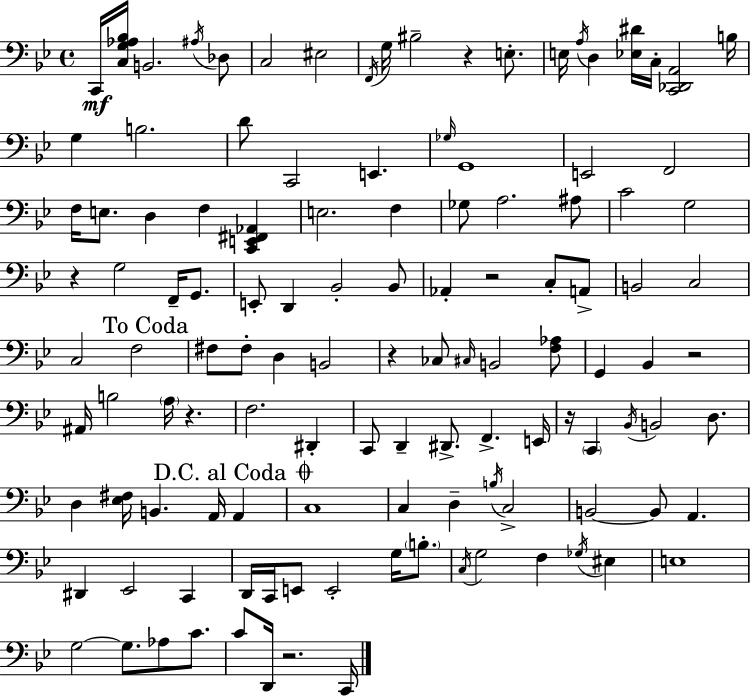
X:1
T:
M:C
L:1/8
K:Gm clef=bass
!mf!C,,/2 [C,G,_A,B,]/2 =B,,6 {/^A,/2} _D, | C,4 ^E,4 | {/F,,/2} G,/2 !tenuto!^B,4 z2 .=E,3/2 | =E,/2 {/A,/2} D,2 [_E,^D]/2 .C,/2 [C,,_D,,A,,]4 =B,/2 |
G,2 =B,6 | D C,,4 =E,,3 | {_G,/2} =G,,8 | =E,,4 F,,4 |
F,/2 =E,3/2 D,2 F,2 [C,,=E,,^F,,_A,,]2 | =E,6 F,2 | _G, A,6 ^A, | C4 G,4 |
z2 G,4 !tenuto!F,,/2 G,,3/2 | .=E,, D,,2 .B,,4 B,, | ._A,,2 z4 .C, !accent!=A,, | =B,,4 C,4 |
C,4 F,4 "^To Coda"| ^F, .^F, D,2 =B,,4 | z2 _C, {^C,/2} =B,,4 [F,_A,] | G,,2 B,,2 z4 |
^A,,/2 =B,4 =A,/2 z3 | F,6 .^D,,2 | C,, !tenuto!D,,2 !accent!^D,,3/2 !accent!F,,3 =E,,/2 | z/2 C,,2 {/B,,/2} =B,,4 D,3/2 |
D,2 [E,^F,]/2 =B,,3 A,,/2 A,,2 "^D.C. al Coda"| !coda!C,8 | C,2 !tenuto!D,2 {/=B,/2} !accent!C,4 | =B,,4- =B,, A,,3 |
^D,,2 E,,4 C,,2 | D,,/2 C,,/2 =E,, .=E,,4 G,/2 .=B,3/2 | {/C,/2} G,4 F,2 {/_G,/2} ^E,2 | =E,8 |
G,4- G,3/2 _A, C3/2 | C D,,/2 z6 C,,/2 |]